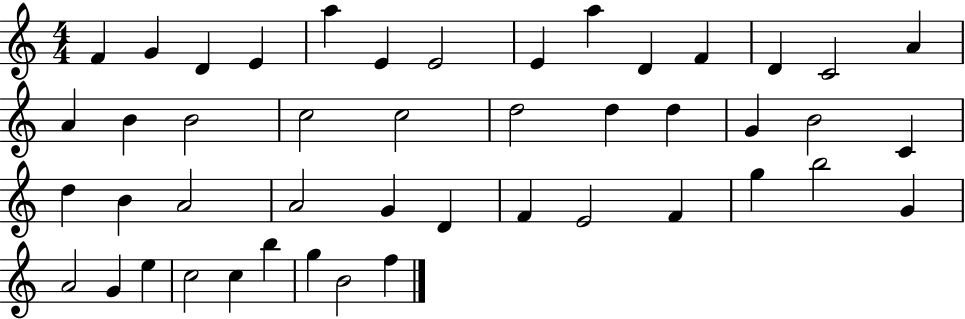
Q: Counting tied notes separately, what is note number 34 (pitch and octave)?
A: F4